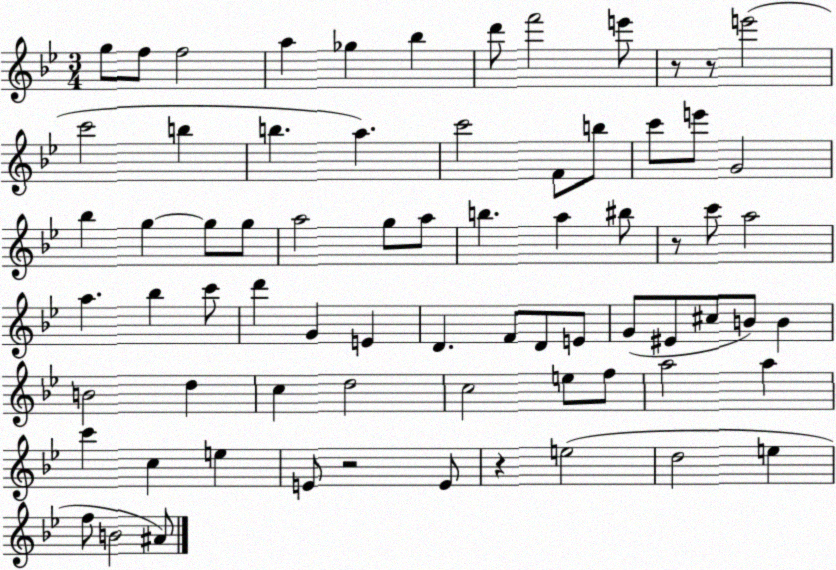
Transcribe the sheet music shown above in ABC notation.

X:1
T:
M:3/4
L:1/8
K:Bb
g f f4 | a2 _g2 b2 | d' f'4 =e' | z z (=e'4 |
c'4 =b2 | =b3 a3) | c'4 F =b | c' =e' G4 |
b2 g2- g g | a4 g a | =b3 a2 ^b | z c' a4 |
a3 b2 c' | d'2 G2 =E2 | D3 F D =E | (G ^E ^c =B) =B2 |
=B4 d2 | c2 d4 | c4 =e f | a4 a2 |
c'2 c2 =e2 | =E z4 =E | z2 (=e4 | d4 =e2 |
f =B4 ^A) |]